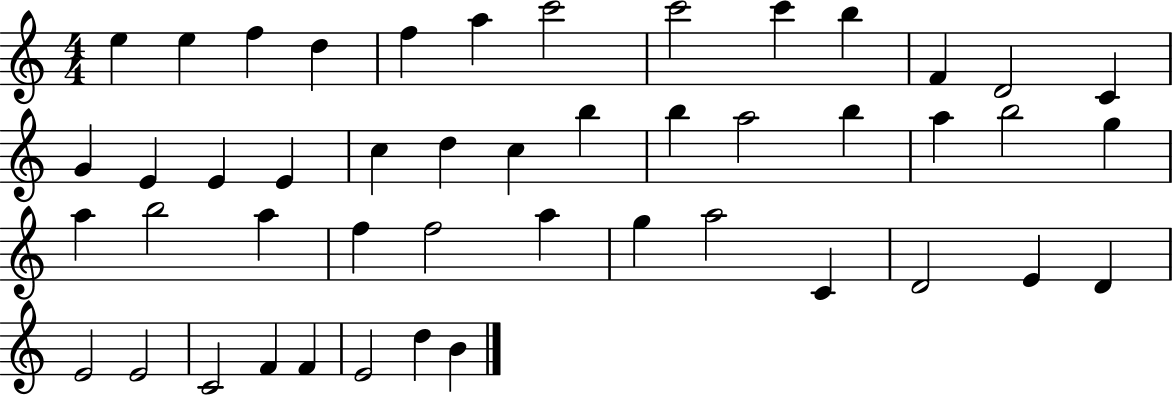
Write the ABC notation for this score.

X:1
T:
M:4/4
L:1/8
K:C
e2 e2 f2 d2 | f2 a2 c'4 | c'4 c'2 b2 | F2 D4 C2 |
G2 E2 E2 E2 | c2 d2 c2 b2 | b2 a4 b2 | a2 b4 g2 |
a2 b4 a2 | f2 f4 a2 | g2 a4 C2 | D4 E2 D2 |
E4 E4 | C4 F2 F2 | E4 d2 B2 |]